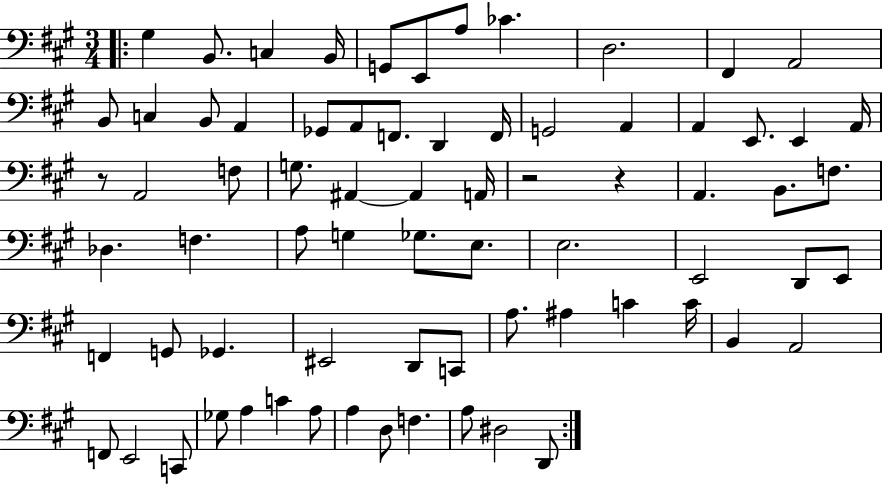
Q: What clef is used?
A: bass